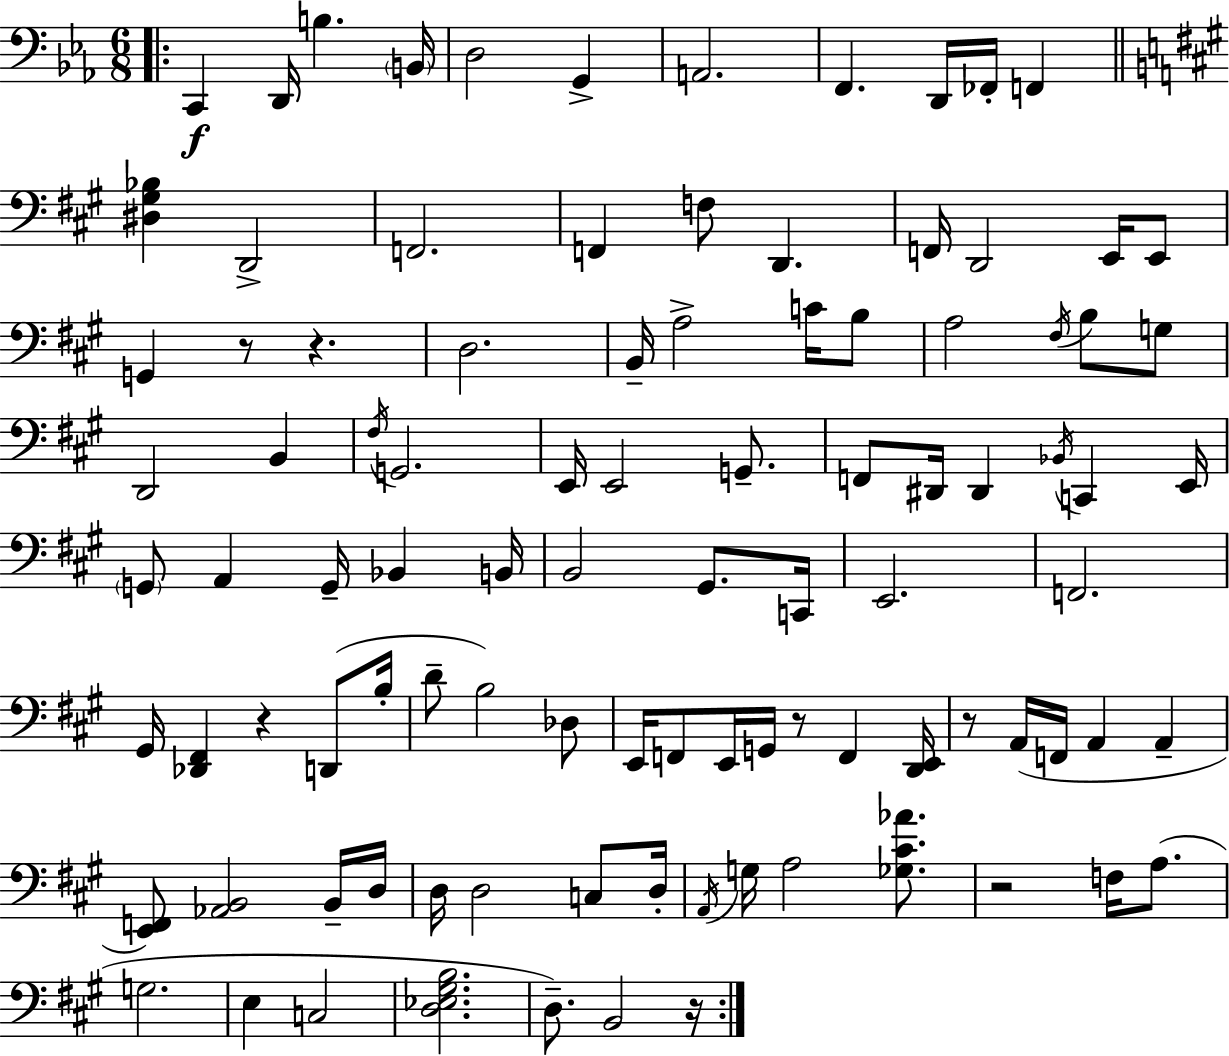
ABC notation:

X:1
T:
M:6/8
L:1/8
K:Eb clef=bass
|: !f!C,,2 D,,/2 =B,3 =B,,/2 | D,4 !accent!G,,2 | =A,,6 | F,,3 D,,/2 ._F,,/2 =F,,2 ||
K:A clef=bass
[^D,G,_B,]2 !accent!=D,,4 | =F,,6 | =F,,2 =F, D,,3 | =F,,/2 D,,4 E,,/2 E,, |
=G,,2 z z3 | D,6 | !tenuto!B,,/2 !accent!A,4 =C/2 B, | A,4 {/F,/2} B, =G, |
D,,4 B,,2 | {/F,/2} =G,,6 | E,,/2 E,,4 !tenuto!=G,,3/2 | =F,, ^D,,/2 ^D,,2 {/_B,,/2} =C,,2 E,,/2 |
=G,, A,,2 !tenuto!=G,,/2 _B,,2 =B,,/2 | B,,4 G,,3/2 =C,,/2 | E,,6 | =F,,6 |
G,,/2 [_D,,F,,]2 z2 (=D,, .B,/2 | !tenuto!D B,4) _D, | E,,/2 =F,, E,,/2 =G,,/2 z =F,,2 [D,,E,,]/2 | z (A,,/2 =F,,/2 A,,2 !tenuto!A,,2 |
[E,,=F,,]) [_A,,B,,]4 !tenuto!B,,/2 D,/2 | D,/2 D,4 =C, .D,/2 | {/A,,/2} =G,/2 A,4 [_G,C_A]3/2 | z4 =F,/2 (A,3/2 |
=G,6 | E,2 =C,4 | [D,_E,G,B,]6 | !tenuto!D,3/2) B,,4 z/2 :|